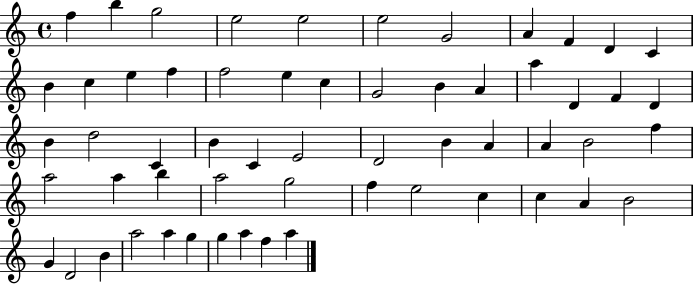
F5/q B5/q G5/h E5/h E5/h E5/h G4/h A4/q F4/q D4/q C4/q B4/q C5/q E5/q F5/q F5/h E5/q C5/q G4/h B4/q A4/q A5/q D4/q F4/q D4/q B4/q D5/h C4/q B4/q C4/q E4/h D4/h B4/q A4/q A4/q B4/h F5/q A5/h A5/q B5/q A5/h G5/h F5/q E5/h C5/q C5/q A4/q B4/h G4/q D4/h B4/q A5/h A5/q G5/q G5/q A5/q F5/q A5/q